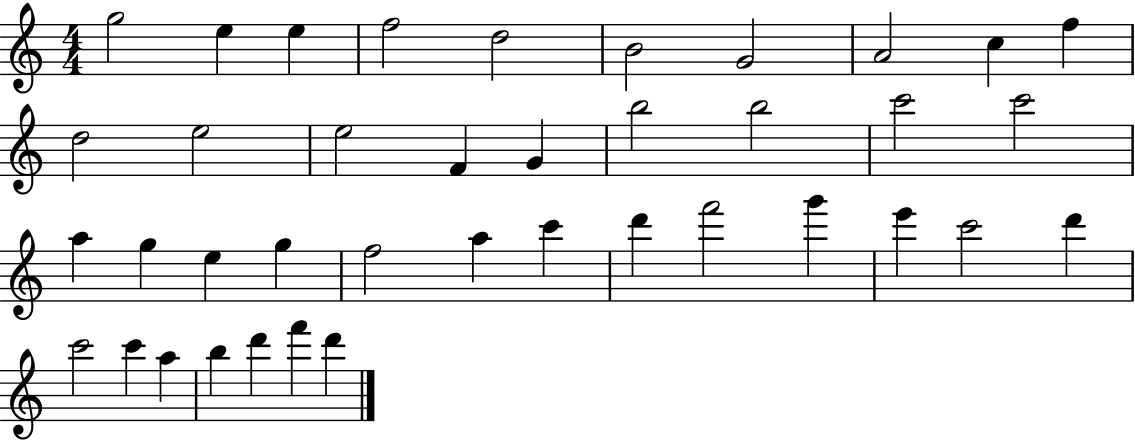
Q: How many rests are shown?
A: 0